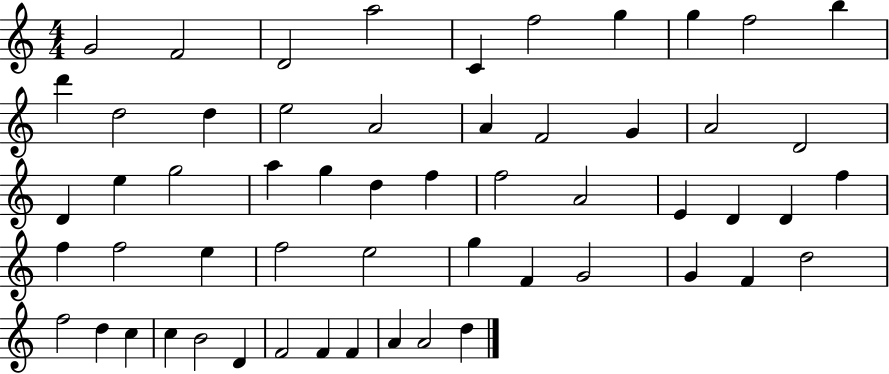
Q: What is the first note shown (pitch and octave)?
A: G4